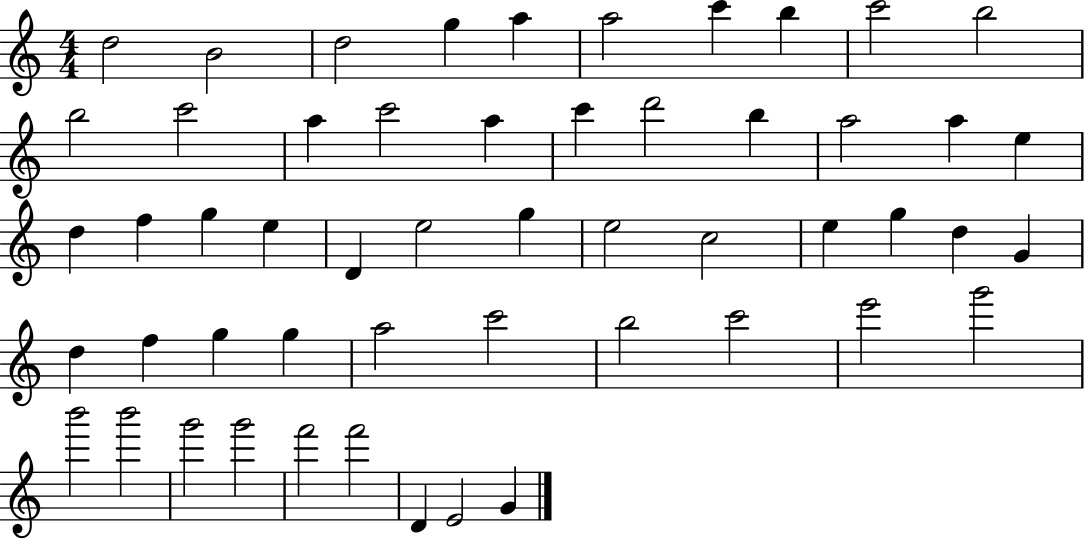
D5/h B4/h D5/h G5/q A5/q A5/h C6/q B5/q C6/h B5/h B5/h C6/h A5/q C6/h A5/q C6/q D6/h B5/q A5/h A5/q E5/q D5/q F5/q G5/q E5/q D4/q E5/h G5/q E5/h C5/h E5/q G5/q D5/q G4/q D5/q F5/q G5/q G5/q A5/h C6/h B5/h C6/h E6/h G6/h B6/h B6/h G6/h G6/h F6/h F6/h D4/q E4/h G4/q